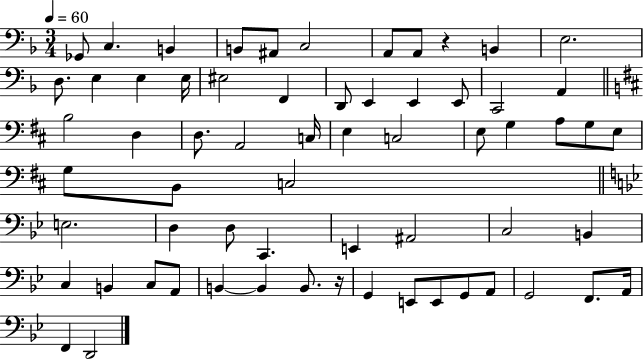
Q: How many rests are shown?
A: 2